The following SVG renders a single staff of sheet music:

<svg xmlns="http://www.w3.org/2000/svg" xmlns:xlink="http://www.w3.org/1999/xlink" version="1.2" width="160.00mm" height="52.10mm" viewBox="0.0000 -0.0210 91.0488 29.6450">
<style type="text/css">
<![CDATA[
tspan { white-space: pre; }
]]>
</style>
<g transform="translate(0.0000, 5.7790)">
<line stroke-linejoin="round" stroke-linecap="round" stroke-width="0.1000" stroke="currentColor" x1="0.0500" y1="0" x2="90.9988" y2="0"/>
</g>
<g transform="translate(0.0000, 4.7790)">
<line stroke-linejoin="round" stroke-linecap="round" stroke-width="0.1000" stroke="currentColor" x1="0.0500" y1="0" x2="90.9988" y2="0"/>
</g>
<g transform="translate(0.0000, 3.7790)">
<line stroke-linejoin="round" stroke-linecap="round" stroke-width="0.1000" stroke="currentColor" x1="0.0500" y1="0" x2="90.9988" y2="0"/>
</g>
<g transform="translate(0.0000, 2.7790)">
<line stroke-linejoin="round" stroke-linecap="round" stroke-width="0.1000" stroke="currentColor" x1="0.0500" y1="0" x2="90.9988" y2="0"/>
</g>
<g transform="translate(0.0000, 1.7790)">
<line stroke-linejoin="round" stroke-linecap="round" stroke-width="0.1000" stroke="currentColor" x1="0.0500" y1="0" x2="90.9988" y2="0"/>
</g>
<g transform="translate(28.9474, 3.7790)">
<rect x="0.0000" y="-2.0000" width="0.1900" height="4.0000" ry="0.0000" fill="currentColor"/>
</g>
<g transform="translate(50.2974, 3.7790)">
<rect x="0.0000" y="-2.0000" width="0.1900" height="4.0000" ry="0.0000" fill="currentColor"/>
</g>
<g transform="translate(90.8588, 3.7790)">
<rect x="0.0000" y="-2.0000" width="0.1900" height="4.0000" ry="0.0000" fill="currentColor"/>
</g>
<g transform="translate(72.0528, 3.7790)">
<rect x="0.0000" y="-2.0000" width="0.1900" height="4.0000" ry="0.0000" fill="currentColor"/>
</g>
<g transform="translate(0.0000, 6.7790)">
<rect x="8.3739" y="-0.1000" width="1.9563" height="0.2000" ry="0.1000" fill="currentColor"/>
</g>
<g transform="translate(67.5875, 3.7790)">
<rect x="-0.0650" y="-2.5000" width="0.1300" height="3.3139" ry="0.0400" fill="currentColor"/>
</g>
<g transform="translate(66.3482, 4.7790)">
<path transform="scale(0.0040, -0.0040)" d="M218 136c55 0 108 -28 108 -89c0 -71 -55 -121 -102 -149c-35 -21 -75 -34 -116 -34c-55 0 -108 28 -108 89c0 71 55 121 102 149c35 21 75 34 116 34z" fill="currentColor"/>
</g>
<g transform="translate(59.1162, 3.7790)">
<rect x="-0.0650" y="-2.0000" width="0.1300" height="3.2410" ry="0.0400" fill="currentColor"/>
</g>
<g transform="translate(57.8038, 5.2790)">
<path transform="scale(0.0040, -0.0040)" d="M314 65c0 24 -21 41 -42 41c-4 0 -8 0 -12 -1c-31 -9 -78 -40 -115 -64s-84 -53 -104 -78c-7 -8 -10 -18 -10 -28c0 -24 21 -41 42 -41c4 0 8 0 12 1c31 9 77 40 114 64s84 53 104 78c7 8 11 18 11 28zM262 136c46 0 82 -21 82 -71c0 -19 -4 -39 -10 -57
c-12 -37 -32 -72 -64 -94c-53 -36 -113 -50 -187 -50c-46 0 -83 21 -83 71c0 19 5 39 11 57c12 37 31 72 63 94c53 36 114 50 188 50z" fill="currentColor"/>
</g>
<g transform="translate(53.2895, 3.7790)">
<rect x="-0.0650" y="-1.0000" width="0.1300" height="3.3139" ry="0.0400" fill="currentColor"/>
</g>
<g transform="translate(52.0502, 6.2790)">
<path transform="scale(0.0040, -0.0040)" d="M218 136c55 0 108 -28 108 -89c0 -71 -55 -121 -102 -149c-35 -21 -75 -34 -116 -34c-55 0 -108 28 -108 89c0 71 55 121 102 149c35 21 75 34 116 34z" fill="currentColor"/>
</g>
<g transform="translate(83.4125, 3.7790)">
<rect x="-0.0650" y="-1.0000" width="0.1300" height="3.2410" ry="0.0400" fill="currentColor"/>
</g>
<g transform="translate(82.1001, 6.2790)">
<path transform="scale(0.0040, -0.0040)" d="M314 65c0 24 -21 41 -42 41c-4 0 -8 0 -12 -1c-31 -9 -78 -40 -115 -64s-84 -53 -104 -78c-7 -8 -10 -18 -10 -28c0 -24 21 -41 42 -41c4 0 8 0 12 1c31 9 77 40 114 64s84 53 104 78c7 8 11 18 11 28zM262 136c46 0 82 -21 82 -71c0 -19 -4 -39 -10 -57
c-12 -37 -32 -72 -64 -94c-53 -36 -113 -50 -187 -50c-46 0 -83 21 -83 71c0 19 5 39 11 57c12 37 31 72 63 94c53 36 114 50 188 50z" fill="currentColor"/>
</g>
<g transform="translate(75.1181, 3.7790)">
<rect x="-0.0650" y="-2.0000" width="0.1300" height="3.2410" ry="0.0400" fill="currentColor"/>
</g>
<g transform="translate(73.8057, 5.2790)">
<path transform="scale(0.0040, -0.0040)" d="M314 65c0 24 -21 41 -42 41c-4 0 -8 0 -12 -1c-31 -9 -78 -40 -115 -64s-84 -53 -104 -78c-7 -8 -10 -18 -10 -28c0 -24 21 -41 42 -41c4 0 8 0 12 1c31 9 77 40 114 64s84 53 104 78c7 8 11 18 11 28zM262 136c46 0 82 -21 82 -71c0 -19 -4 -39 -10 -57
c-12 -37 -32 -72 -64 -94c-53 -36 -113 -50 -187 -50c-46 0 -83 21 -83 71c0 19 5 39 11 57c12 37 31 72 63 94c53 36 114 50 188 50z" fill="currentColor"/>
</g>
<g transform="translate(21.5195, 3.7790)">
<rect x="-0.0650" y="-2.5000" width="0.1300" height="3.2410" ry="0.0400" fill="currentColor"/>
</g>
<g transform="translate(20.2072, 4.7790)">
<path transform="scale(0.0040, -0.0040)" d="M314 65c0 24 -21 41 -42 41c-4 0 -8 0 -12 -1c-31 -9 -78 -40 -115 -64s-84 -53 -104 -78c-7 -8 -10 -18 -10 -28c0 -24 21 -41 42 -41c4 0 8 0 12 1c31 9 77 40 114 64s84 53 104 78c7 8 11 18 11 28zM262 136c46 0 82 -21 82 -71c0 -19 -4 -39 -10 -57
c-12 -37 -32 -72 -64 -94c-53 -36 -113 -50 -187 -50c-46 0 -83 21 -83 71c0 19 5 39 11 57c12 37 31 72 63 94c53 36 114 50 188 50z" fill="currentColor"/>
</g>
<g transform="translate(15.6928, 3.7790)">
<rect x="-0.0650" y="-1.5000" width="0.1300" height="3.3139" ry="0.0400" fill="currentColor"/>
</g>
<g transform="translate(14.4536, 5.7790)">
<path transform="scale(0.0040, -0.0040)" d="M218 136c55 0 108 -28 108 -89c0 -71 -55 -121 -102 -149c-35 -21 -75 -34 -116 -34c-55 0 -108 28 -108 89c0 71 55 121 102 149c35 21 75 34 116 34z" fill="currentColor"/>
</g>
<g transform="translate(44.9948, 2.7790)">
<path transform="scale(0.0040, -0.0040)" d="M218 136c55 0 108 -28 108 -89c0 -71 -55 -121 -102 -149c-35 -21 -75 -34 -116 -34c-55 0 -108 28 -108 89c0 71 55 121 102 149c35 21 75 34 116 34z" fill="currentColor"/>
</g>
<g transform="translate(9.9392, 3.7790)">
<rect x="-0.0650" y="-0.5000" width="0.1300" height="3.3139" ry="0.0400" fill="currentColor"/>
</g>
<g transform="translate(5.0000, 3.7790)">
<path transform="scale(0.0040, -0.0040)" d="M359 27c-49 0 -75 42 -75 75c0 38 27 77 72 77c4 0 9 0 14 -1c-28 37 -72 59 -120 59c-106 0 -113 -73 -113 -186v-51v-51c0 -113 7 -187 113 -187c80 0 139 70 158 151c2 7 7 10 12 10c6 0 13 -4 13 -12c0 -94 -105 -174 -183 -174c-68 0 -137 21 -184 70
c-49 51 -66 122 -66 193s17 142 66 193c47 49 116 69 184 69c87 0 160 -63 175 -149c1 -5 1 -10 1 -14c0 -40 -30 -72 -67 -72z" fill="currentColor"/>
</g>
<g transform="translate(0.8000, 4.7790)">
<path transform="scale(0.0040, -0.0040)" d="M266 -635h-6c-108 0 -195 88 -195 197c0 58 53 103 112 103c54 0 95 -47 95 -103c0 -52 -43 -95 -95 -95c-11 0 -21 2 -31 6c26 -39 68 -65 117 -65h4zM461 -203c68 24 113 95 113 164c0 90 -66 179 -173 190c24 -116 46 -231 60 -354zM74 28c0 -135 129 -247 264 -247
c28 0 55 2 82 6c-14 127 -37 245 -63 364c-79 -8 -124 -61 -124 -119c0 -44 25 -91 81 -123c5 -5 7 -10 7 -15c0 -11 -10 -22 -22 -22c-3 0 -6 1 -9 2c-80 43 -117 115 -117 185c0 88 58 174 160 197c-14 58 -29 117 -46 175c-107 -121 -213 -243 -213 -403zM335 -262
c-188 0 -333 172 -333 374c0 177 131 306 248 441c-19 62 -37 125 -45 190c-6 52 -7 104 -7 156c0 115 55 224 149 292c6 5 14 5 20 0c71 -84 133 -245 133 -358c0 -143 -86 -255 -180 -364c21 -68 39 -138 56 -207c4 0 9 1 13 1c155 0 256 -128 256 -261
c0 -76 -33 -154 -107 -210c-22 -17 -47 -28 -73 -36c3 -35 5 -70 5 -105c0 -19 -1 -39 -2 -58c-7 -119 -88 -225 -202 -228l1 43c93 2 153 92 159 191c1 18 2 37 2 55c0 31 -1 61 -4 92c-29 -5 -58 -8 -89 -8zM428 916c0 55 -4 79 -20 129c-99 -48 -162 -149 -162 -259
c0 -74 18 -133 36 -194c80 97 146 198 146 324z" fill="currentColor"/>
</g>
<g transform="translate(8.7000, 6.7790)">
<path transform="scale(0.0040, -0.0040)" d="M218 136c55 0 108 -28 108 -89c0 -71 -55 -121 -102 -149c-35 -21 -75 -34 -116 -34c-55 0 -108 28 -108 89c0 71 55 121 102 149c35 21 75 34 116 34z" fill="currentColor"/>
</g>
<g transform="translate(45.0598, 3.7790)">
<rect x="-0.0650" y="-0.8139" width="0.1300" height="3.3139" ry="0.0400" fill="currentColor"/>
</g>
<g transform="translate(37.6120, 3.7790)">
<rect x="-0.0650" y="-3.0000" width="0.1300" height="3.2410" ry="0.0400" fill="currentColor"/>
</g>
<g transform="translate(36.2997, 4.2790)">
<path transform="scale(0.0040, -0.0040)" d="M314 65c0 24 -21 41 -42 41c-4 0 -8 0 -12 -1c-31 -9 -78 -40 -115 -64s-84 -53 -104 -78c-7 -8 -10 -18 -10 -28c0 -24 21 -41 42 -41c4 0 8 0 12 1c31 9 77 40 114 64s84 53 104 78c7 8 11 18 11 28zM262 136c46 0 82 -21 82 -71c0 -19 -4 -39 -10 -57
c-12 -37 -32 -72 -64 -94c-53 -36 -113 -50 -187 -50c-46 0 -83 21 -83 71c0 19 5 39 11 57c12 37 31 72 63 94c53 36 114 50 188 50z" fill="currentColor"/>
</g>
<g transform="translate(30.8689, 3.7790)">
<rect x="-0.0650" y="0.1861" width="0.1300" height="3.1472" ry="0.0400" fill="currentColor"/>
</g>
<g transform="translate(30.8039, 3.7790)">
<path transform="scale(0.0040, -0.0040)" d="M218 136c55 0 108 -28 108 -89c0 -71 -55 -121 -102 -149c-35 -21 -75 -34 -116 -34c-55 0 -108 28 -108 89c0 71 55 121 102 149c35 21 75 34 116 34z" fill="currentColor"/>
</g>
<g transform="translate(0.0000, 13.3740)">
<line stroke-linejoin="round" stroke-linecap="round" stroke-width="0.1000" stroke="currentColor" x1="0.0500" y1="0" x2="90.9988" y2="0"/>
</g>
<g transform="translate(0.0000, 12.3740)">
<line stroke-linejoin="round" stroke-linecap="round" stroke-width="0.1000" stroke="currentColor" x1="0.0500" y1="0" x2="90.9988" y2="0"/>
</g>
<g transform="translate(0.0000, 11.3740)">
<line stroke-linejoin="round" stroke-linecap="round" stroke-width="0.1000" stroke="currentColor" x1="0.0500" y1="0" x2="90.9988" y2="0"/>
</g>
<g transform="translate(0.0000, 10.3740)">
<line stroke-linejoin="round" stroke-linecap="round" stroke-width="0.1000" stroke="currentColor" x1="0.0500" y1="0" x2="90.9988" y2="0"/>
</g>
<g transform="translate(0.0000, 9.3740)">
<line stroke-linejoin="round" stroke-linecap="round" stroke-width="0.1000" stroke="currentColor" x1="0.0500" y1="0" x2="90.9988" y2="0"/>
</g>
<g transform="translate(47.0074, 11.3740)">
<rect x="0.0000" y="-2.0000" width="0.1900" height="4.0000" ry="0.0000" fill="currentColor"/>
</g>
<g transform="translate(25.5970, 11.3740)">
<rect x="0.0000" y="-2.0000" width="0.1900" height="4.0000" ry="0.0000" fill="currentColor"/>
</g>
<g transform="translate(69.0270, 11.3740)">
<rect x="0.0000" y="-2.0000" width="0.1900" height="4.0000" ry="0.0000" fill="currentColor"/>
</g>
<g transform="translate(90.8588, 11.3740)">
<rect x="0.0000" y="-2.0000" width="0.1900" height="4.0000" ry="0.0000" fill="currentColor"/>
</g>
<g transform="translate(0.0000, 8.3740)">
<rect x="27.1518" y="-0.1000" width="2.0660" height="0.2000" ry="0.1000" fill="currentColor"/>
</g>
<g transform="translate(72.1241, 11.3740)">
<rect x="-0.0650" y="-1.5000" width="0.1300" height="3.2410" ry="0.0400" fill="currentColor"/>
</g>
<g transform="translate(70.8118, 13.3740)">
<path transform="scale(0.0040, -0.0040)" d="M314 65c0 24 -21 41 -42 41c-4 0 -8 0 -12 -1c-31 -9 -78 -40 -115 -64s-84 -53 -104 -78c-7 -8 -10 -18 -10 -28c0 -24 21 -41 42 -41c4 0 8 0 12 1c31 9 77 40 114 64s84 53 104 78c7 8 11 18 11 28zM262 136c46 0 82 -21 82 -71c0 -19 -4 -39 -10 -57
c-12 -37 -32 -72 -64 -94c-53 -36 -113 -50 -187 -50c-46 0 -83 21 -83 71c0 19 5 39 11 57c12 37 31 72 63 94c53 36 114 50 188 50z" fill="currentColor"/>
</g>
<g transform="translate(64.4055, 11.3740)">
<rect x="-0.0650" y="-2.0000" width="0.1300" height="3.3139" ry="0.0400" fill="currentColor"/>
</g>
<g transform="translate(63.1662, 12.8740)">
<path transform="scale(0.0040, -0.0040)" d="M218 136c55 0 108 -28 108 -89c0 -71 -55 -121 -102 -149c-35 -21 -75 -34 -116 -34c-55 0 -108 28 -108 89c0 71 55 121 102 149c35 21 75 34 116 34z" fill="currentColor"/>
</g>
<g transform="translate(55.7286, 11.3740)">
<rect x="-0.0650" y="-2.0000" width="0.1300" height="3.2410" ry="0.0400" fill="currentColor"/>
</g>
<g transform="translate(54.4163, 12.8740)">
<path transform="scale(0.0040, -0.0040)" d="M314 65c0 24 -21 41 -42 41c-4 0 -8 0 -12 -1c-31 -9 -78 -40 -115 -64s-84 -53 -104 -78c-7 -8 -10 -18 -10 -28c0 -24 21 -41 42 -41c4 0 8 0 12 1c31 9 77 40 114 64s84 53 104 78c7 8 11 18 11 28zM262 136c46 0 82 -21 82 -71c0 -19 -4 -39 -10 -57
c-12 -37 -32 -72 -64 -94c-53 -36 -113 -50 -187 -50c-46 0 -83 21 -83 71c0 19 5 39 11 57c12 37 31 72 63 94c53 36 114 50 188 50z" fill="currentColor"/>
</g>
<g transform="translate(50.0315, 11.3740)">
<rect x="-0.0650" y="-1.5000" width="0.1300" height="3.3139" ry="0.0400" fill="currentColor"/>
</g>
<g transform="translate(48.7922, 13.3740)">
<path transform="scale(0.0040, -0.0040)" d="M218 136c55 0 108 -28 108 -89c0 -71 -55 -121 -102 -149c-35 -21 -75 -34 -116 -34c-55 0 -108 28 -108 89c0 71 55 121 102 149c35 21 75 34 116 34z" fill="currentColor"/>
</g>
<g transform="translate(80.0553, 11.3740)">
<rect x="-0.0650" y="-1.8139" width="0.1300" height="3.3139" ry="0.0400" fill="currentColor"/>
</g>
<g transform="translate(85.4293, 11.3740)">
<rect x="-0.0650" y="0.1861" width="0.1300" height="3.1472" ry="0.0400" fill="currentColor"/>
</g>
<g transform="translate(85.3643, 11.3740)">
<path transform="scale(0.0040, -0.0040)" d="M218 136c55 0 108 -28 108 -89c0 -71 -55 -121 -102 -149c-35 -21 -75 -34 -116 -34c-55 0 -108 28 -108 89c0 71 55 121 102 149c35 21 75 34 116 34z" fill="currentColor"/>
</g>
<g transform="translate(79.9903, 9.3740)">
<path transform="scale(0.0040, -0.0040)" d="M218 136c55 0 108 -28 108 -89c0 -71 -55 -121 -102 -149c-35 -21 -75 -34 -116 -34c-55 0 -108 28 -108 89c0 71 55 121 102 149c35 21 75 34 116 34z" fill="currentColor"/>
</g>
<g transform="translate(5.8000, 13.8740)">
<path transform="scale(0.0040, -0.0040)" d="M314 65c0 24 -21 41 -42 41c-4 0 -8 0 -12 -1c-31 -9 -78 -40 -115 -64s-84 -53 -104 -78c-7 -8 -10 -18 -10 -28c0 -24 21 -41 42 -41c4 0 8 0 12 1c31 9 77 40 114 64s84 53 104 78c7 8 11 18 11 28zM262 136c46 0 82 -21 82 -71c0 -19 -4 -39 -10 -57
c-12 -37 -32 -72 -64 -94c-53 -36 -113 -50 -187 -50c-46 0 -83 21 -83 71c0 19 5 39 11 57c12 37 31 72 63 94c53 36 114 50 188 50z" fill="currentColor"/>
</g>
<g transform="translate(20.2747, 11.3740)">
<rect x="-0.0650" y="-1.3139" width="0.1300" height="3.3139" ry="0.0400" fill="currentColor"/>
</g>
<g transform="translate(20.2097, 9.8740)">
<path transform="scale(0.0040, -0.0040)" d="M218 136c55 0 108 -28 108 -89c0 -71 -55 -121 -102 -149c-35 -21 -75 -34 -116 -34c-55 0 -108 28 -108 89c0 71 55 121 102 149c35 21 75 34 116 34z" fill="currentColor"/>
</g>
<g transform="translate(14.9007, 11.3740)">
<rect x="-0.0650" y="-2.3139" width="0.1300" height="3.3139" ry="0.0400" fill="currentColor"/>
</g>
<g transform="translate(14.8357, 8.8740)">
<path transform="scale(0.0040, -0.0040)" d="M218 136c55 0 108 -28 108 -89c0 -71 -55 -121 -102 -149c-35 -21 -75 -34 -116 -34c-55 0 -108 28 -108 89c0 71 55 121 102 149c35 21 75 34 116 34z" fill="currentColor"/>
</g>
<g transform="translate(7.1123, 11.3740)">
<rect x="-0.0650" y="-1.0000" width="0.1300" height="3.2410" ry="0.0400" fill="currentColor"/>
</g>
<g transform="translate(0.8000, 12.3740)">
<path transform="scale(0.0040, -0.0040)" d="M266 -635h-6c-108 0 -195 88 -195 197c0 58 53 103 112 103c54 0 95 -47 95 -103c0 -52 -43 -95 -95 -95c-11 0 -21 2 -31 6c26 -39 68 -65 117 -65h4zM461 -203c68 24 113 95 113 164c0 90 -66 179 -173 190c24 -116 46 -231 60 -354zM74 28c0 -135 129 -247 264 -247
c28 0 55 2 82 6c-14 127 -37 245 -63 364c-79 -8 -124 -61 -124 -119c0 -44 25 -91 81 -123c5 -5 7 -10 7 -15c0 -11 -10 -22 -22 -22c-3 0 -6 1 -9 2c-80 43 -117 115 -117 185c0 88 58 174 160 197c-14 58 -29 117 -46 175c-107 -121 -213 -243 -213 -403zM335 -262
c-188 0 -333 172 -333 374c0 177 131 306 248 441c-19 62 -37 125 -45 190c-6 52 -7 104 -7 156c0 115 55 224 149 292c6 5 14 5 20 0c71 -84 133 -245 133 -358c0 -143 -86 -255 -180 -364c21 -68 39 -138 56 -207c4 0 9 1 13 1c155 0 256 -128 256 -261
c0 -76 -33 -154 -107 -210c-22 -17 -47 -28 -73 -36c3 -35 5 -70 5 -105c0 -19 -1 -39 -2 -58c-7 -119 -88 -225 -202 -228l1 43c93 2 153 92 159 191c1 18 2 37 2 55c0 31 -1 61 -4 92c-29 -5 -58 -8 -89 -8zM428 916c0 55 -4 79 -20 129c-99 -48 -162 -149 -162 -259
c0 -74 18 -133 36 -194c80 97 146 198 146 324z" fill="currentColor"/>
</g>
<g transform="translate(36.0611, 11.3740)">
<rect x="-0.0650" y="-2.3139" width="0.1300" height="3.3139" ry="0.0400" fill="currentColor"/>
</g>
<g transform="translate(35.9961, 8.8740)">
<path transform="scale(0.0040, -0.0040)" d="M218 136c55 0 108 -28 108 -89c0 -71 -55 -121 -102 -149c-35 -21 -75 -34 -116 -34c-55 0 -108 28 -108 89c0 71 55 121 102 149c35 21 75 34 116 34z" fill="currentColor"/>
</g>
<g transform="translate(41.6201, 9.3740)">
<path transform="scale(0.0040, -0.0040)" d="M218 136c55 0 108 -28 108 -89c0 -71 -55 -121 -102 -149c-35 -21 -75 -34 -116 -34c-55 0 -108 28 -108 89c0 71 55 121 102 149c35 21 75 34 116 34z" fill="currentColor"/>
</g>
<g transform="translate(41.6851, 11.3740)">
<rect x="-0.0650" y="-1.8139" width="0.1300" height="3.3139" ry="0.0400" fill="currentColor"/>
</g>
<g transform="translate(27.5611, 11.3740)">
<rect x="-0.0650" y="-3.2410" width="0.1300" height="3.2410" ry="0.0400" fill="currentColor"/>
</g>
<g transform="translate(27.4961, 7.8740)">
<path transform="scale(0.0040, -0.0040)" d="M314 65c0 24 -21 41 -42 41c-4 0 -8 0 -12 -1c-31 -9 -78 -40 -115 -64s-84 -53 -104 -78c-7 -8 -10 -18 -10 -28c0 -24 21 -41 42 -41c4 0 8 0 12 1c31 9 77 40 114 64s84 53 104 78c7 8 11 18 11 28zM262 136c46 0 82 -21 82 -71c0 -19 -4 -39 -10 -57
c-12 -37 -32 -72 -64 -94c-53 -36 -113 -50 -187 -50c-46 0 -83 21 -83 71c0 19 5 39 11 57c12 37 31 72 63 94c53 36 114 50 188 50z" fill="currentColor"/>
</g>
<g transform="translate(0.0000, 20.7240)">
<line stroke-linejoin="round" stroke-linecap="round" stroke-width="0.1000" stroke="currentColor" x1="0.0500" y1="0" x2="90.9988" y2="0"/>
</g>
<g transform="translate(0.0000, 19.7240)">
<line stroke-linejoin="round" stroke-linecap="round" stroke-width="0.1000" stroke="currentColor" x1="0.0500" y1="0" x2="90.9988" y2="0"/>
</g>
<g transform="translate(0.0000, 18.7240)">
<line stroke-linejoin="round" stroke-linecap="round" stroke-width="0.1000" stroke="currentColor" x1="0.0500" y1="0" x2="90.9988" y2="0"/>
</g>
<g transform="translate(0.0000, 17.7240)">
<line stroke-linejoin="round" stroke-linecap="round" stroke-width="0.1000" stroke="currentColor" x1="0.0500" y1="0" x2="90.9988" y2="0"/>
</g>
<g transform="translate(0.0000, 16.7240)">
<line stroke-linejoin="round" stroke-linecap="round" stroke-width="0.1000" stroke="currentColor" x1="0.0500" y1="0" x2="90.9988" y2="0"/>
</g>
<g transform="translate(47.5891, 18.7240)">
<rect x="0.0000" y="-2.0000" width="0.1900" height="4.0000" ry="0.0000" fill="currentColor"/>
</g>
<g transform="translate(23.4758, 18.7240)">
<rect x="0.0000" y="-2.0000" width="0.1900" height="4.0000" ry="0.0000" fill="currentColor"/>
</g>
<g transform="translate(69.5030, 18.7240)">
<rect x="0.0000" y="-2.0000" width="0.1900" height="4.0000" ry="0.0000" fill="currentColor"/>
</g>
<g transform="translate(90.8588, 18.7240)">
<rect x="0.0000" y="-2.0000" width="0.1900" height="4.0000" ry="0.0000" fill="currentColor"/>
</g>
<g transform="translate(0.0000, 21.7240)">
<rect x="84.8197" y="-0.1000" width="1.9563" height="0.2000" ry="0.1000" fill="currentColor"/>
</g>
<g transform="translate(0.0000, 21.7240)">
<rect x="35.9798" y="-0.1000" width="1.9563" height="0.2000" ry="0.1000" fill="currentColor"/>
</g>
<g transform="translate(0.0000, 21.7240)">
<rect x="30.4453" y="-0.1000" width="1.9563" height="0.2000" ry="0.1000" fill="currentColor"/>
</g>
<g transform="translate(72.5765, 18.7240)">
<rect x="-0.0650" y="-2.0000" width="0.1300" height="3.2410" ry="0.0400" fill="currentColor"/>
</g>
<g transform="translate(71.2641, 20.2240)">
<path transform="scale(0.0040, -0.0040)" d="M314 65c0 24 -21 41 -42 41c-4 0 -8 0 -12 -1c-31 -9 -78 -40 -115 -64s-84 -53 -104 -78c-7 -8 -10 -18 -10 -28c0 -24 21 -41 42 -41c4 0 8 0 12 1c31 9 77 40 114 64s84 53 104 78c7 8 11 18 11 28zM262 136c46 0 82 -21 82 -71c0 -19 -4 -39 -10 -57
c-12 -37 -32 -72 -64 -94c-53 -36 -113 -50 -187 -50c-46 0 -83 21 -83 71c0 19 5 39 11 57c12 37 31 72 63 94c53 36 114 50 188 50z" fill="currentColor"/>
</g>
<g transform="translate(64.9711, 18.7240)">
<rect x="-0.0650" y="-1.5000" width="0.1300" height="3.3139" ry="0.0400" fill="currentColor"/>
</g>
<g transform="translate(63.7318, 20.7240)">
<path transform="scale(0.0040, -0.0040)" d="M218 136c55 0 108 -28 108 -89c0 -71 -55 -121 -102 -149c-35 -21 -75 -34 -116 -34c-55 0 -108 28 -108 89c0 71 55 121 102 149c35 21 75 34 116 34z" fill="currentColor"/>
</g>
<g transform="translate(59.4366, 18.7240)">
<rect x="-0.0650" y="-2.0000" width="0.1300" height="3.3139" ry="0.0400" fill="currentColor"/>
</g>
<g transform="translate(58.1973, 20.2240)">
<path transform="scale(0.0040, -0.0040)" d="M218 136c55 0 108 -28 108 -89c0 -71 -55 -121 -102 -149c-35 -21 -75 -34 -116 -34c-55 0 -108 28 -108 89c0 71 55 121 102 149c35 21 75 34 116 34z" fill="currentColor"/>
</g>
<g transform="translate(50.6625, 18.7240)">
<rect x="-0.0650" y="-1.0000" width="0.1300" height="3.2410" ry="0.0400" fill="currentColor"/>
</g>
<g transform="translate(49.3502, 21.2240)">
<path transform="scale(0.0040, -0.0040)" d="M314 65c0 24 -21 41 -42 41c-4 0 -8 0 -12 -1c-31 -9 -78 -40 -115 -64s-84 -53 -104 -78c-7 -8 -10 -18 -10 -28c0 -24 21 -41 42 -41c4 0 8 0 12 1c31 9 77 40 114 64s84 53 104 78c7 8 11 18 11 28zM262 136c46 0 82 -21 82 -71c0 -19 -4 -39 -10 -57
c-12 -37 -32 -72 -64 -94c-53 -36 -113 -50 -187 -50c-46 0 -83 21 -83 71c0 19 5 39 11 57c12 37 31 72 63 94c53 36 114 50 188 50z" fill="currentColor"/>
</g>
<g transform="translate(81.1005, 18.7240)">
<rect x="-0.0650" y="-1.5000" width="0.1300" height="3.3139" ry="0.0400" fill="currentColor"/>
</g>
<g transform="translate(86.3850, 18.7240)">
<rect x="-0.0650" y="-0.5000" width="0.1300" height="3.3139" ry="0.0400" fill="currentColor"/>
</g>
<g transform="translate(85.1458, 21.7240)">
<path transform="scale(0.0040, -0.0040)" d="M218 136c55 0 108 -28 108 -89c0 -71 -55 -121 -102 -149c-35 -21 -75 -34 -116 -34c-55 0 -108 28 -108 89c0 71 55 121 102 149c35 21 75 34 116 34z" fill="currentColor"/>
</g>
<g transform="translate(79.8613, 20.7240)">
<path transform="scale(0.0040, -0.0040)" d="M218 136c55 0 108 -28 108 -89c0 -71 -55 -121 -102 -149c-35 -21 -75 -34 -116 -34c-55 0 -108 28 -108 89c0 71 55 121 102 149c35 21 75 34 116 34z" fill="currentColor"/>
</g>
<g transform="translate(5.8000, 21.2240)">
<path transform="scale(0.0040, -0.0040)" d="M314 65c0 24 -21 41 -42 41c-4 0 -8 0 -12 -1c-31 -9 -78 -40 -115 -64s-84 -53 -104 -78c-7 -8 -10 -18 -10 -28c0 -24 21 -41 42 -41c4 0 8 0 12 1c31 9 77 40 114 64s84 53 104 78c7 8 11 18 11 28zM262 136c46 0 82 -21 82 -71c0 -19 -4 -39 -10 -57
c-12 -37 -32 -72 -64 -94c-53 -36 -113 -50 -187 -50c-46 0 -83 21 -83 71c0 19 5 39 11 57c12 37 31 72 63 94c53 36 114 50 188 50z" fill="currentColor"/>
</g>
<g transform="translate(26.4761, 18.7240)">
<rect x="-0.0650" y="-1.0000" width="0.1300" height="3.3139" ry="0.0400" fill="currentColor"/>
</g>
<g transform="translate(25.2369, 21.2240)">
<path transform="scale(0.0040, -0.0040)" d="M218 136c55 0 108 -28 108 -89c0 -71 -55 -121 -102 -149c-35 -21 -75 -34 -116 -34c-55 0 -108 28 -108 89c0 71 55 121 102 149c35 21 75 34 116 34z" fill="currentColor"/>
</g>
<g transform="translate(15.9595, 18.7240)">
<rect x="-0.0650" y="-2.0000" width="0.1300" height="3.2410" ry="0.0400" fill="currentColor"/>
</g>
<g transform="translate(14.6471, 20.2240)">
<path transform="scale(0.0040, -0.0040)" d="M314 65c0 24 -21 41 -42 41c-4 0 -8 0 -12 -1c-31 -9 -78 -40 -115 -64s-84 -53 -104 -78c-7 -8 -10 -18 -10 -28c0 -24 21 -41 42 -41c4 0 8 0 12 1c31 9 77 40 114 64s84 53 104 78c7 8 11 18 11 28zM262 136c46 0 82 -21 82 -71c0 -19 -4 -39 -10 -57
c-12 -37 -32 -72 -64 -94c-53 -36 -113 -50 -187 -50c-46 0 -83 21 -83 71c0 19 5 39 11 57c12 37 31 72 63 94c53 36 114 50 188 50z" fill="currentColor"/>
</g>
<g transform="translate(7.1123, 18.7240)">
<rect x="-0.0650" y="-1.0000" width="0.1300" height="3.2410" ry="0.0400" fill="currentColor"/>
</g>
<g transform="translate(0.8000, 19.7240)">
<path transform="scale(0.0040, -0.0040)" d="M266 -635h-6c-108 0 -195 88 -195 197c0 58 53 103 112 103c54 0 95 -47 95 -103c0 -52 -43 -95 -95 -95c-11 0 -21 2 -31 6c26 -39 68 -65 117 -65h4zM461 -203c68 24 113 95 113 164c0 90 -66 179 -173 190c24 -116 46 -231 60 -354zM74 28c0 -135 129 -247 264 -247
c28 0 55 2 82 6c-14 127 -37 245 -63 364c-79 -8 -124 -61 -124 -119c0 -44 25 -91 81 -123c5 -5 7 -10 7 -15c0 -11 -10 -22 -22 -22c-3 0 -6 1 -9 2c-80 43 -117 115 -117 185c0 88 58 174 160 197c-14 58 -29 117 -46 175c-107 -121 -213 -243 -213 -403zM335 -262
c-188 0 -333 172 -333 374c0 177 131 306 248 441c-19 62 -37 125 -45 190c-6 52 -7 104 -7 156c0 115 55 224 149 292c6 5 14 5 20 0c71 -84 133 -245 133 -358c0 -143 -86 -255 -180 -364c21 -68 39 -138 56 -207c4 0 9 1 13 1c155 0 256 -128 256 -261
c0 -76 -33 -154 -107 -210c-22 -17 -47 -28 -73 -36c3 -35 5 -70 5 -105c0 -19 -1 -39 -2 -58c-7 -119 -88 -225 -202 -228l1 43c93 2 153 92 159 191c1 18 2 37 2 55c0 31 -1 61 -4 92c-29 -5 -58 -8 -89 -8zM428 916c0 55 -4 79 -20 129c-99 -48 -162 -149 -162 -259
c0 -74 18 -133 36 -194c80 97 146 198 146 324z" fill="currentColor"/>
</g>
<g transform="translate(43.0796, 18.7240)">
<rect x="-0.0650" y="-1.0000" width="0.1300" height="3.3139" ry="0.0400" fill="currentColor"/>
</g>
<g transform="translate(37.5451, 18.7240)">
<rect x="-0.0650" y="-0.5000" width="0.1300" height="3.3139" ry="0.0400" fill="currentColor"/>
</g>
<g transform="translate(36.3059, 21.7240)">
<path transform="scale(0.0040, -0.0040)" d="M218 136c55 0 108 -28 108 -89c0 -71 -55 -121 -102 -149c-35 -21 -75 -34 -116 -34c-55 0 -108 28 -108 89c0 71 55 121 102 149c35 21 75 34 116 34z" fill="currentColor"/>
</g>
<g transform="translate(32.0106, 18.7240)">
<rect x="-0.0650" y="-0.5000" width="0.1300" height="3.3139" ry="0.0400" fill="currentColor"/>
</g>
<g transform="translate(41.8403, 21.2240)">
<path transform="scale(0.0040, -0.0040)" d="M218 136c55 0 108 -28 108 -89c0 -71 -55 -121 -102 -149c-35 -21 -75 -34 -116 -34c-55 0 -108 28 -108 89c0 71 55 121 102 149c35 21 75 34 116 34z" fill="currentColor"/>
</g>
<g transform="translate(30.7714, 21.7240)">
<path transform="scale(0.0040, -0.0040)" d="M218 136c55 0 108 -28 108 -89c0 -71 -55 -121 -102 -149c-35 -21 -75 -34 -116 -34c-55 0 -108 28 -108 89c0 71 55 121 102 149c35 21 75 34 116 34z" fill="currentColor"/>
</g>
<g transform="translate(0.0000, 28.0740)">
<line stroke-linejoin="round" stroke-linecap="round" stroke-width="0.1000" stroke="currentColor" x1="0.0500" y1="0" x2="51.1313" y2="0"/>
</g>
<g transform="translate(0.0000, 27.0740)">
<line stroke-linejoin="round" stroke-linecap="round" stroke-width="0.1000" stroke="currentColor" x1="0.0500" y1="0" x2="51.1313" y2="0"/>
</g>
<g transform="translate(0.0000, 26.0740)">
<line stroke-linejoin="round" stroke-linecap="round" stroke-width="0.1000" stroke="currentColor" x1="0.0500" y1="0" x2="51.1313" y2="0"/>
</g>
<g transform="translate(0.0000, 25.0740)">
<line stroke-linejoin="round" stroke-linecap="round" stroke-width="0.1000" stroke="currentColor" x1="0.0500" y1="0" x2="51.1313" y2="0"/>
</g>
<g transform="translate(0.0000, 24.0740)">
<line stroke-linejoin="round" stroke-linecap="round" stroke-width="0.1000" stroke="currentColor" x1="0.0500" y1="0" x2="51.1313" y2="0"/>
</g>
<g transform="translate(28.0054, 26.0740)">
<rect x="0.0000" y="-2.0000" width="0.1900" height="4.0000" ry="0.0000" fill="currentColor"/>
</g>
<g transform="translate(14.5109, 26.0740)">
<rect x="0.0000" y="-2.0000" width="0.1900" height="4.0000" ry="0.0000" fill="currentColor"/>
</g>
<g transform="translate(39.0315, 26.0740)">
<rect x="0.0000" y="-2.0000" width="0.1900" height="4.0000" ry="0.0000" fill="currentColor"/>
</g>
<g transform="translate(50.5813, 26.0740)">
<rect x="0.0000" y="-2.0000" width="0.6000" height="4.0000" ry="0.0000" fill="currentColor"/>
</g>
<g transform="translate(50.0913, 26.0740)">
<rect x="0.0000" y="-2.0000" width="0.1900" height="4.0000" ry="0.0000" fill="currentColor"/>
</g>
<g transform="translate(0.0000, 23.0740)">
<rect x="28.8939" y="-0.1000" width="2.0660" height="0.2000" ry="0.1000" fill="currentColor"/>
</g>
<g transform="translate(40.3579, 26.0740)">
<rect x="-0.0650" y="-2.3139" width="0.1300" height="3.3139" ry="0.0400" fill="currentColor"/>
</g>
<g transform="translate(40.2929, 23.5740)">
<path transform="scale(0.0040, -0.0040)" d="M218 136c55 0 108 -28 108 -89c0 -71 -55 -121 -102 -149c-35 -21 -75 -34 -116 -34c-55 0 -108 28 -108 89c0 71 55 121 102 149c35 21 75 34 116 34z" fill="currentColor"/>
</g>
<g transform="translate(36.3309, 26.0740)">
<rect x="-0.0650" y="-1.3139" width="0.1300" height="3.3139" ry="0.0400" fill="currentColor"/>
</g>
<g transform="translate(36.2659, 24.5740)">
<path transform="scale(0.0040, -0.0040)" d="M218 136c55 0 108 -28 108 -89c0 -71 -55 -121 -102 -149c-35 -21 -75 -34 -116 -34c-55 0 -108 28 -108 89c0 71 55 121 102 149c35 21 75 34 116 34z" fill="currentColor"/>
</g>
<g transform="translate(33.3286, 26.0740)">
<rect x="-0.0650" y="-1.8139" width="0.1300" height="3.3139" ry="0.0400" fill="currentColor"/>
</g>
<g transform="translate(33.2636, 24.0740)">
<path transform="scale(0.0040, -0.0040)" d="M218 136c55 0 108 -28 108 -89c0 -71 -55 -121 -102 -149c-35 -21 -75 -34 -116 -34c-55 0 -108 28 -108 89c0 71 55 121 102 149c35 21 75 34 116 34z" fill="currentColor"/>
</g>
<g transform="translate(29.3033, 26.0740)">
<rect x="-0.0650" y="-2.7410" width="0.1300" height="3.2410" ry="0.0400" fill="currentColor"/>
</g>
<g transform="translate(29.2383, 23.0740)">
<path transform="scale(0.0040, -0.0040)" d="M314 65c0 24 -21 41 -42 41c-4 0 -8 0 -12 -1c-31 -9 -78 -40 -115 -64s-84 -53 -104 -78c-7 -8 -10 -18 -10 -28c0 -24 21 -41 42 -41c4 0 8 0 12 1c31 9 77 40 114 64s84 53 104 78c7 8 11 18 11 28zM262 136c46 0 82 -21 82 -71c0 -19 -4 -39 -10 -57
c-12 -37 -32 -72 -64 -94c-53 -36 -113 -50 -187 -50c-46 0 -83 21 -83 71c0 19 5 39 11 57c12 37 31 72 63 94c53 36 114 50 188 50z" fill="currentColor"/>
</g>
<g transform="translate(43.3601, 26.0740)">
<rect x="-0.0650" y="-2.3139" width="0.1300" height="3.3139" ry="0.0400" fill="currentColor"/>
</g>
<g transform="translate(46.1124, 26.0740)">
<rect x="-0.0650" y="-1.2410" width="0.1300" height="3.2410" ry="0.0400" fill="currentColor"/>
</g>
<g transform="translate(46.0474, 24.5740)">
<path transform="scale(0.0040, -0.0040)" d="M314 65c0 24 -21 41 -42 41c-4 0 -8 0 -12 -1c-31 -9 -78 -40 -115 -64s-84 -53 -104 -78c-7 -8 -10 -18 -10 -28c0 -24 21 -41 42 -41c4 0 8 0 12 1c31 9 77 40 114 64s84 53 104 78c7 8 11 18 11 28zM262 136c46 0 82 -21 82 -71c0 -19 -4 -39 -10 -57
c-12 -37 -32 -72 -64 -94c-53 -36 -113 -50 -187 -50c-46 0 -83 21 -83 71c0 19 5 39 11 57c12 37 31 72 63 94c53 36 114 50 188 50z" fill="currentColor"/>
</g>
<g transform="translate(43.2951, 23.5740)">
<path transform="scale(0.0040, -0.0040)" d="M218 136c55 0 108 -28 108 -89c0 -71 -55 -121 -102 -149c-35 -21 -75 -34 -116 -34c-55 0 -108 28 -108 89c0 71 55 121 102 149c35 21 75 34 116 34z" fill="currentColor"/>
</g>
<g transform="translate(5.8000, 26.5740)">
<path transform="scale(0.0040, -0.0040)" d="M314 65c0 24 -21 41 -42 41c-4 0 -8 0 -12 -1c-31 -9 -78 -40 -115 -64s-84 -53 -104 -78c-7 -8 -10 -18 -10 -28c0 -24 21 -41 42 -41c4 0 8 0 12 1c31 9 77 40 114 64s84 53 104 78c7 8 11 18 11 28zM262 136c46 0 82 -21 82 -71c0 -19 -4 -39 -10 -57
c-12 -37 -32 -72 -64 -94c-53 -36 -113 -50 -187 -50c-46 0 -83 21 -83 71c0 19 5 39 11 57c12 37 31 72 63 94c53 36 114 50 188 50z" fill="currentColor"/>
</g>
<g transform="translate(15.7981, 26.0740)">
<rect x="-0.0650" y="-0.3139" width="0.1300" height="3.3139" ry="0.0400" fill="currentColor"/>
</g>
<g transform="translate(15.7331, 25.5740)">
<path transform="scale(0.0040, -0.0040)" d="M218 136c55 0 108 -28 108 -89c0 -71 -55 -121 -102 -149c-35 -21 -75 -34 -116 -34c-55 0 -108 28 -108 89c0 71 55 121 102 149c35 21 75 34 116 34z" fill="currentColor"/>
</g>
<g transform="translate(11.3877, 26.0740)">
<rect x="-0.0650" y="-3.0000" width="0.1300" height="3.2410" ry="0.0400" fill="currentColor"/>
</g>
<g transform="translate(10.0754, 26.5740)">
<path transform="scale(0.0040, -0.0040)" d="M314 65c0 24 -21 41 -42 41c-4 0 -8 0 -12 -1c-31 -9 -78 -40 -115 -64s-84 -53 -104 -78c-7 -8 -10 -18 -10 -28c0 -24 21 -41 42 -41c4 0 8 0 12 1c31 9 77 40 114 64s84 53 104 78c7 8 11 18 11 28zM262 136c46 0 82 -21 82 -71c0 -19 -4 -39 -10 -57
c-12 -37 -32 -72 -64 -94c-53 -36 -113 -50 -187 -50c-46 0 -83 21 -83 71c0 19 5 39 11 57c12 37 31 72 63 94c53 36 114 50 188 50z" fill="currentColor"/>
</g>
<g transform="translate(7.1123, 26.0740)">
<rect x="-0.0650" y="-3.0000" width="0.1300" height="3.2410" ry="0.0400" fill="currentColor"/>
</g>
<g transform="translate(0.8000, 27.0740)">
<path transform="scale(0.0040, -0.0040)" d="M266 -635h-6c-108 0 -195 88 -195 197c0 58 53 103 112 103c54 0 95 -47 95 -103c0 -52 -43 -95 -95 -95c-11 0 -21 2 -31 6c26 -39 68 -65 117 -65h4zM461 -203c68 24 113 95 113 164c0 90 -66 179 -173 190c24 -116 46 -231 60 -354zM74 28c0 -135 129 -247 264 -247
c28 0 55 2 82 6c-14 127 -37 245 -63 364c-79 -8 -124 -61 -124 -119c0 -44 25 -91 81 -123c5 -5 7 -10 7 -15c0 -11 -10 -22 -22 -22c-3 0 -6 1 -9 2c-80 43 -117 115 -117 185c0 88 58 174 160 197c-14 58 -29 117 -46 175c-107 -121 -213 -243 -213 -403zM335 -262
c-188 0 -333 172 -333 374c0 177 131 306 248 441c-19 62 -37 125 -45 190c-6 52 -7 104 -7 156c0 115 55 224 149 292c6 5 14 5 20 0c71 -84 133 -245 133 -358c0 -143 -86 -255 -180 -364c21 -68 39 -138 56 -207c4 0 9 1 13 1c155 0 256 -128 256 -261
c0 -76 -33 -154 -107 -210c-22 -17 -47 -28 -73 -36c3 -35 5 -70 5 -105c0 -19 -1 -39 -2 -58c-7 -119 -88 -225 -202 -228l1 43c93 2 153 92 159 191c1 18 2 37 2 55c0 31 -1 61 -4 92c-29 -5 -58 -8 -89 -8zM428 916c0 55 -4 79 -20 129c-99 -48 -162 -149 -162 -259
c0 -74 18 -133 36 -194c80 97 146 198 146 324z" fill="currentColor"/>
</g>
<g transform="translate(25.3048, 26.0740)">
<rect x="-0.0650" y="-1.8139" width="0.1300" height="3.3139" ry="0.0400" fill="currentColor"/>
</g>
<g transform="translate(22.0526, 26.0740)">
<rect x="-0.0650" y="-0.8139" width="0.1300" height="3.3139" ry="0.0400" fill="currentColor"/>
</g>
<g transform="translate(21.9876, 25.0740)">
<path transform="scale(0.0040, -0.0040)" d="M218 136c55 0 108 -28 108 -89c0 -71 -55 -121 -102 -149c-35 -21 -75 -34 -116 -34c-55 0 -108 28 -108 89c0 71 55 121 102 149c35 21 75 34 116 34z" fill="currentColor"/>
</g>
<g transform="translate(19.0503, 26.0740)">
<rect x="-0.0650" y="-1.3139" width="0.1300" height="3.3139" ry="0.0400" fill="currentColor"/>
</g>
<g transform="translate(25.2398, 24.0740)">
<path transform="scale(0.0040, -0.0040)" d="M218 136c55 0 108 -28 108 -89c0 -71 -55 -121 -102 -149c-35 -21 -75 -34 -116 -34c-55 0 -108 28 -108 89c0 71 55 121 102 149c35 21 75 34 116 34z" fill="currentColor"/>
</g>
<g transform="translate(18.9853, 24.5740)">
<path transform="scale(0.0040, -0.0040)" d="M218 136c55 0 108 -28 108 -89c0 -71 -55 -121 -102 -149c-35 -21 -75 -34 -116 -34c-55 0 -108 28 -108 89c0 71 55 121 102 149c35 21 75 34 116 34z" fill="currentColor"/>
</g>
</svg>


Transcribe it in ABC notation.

X:1
T:
M:C
L:1/8
K:C
C2 E2 G4 | B2 A4 d2 | D2 F4 G2 | F4 D4 |
D4 g2 e2 | b4 g2 f2 | E2 F4 F2 | E4 f2 B2 |
D4 F4 | D2 C2 C2 D2 | D4 F2 E2 | F4 E2 C2 |
A4 A4 | c2 e2 d2 f2 | a4 f2 e2 | g2 g2 e4 |]